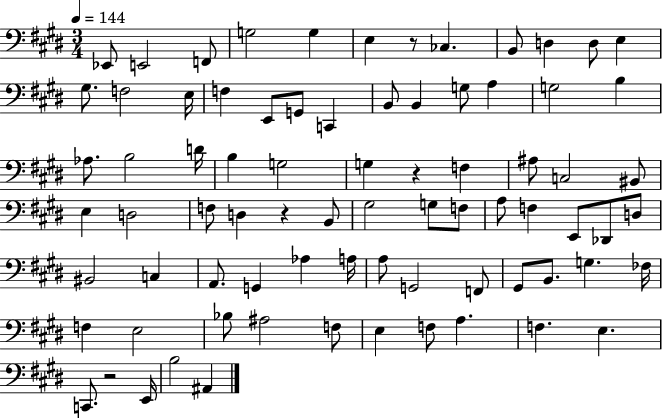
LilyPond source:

{
  \clef bass
  \numericTimeSignature
  \time 3/4
  \key e \major
  \tempo 4 = 144
  ees,8 e,2 f,8 | g2 g4 | e4 r8 ces4. | b,8 d4 d8 e4 | \break gis8. f2 e16 | f4 e,8 g,8 c,4 | b,8 b,4 g8 a4 | g2 b4 | \break aes8. b2 d'16 | b4 g2 | g4 r4 f4 | ais8 c2 bis,8 | \break e4 d2 | f8 d4 r4 b,8 | gis2 g8 f8 | a8 f4 e,8 des,8 d8 | \break bis,2 c4 | a,8. g,4 aes4 a16 | a8 g,2 f,8 | gis,8 b,8. g4. fes16 | \break f4 e2 | bes8 ais2 f8 | e4 f8 a4. | f4. e4. | \break c,8. r2 e,16 | b2 ais,4 | \bar "|."
}